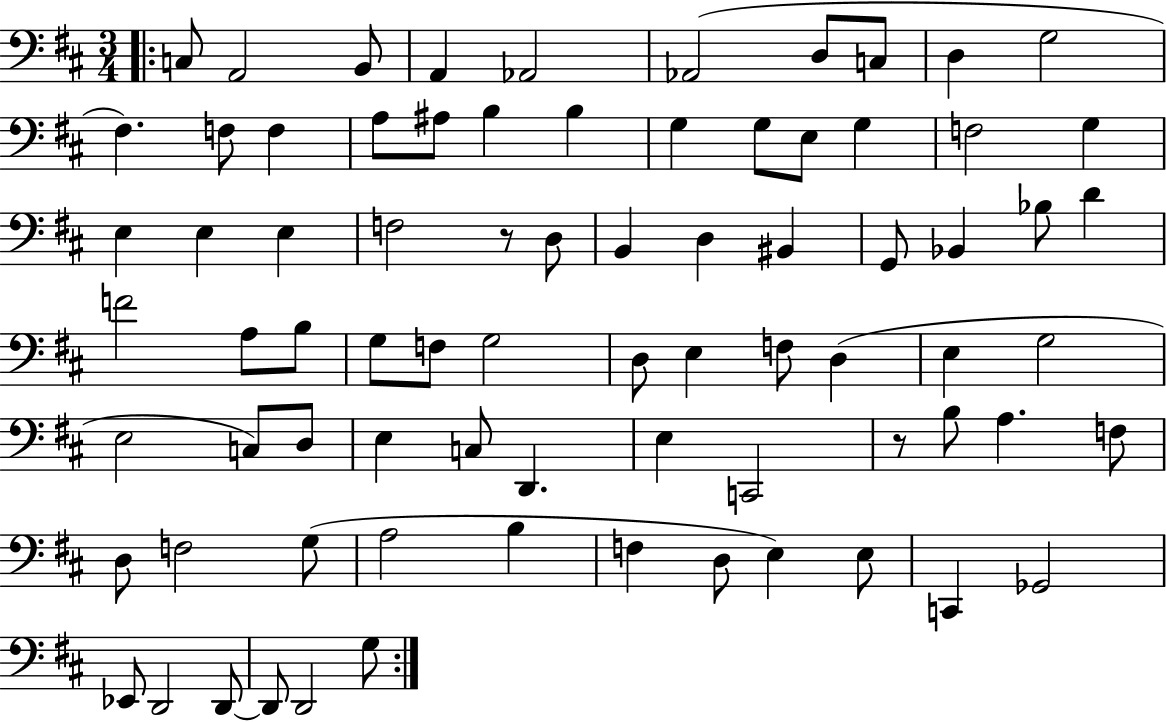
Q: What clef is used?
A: bass